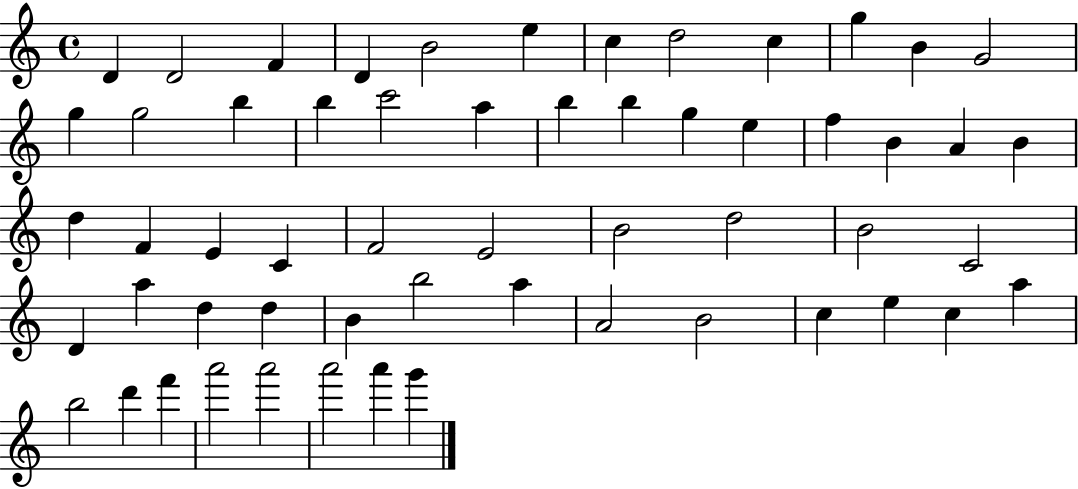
D4/q D4/h F4/q D4/q B4/h E5/q C5/q D5/h C5/q G5/q B4/q G4/h G5/q G5/h B5/q B5/q C6/h A5/q B5/q B5/q G5/q E5/q F5/q B4/q A4/q B4/q D5/q F4/q E4/q C4/q F4/h E4/h B4/h D5/h B4/h C4/h D4/q A5/q D5/q D5/q B4/q B5/h A5/q A4/h B4/h C5/q E5/q C5/q A5/q B5/h D6/q F6/q A6/h A6/h A6/h A6/q G6/q